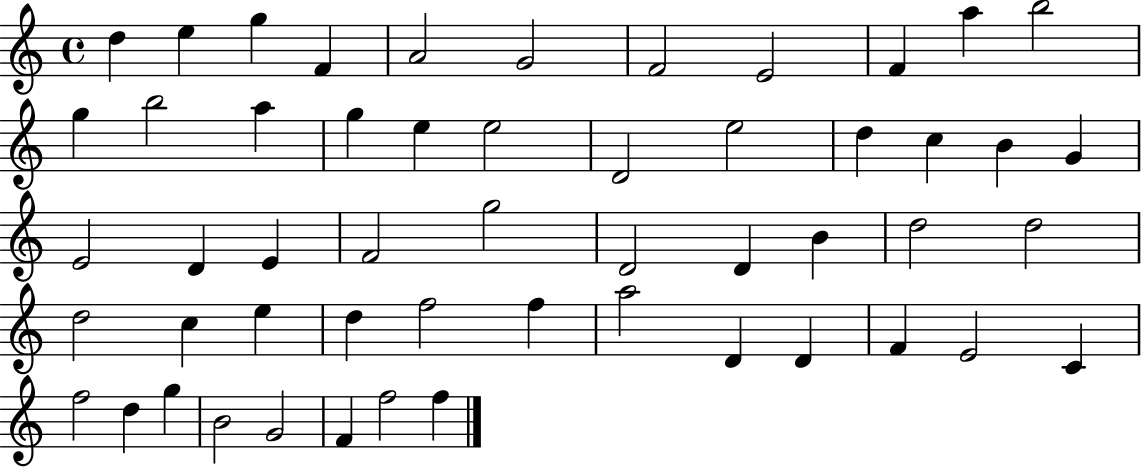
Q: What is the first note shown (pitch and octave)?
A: D5